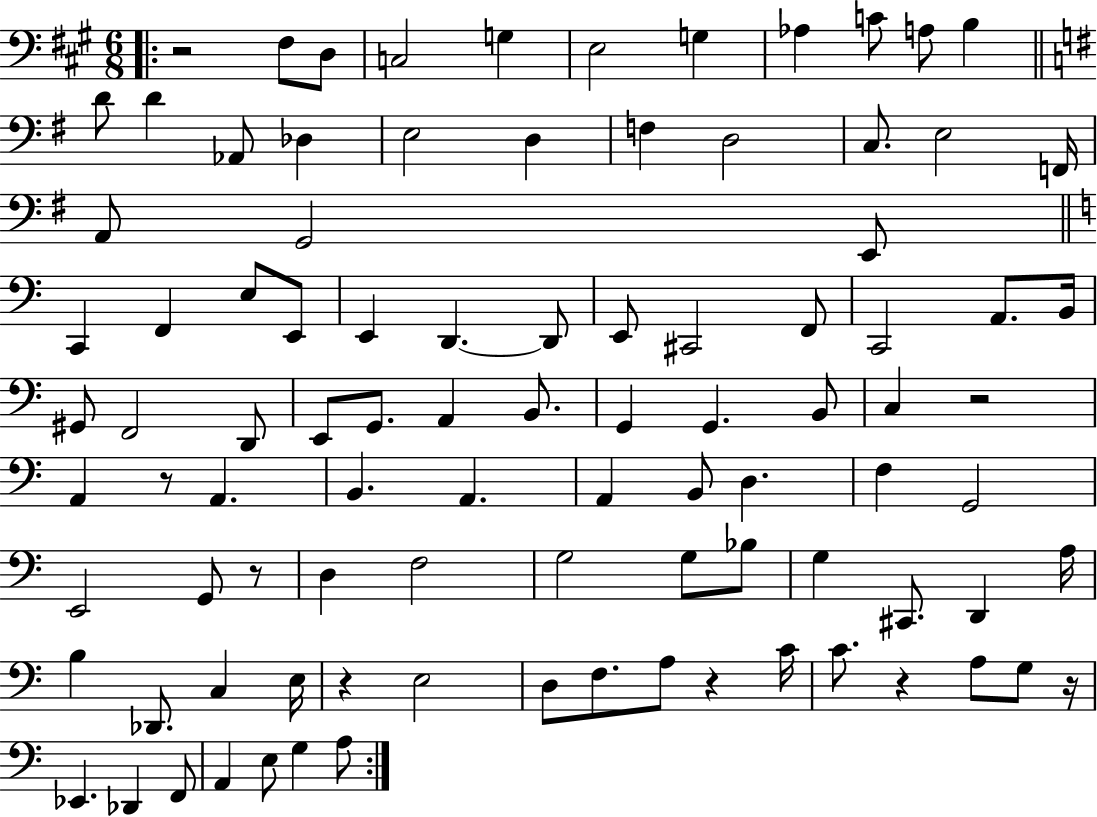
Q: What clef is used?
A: bass